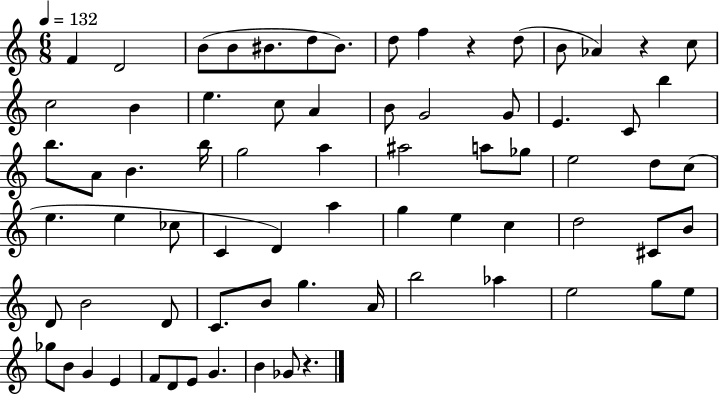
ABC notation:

X:1
T:
M:6/8
L:1/8
Q:1/4=132
K:C
F2 D4 | (B B ^B3/2 d ^B3/2) | d f2 z2 (d | B _A2) z2 c |
c4 B2 | e3 c A2 | B G4 G | E3 C b2 |
b3/2 A B3 b/2 | g4 a2 | ^a4 =a _g | e4 d (c |
e3 e2 _c | C2 D2) a2 | g2 e2 c2 | d4 ^C B |
D B4 D | C3/2 B g3 A/2 | b4 _a2 | e4 g e |
_g B =G2 E2 | F D E G3 | B2 _G z3 |]